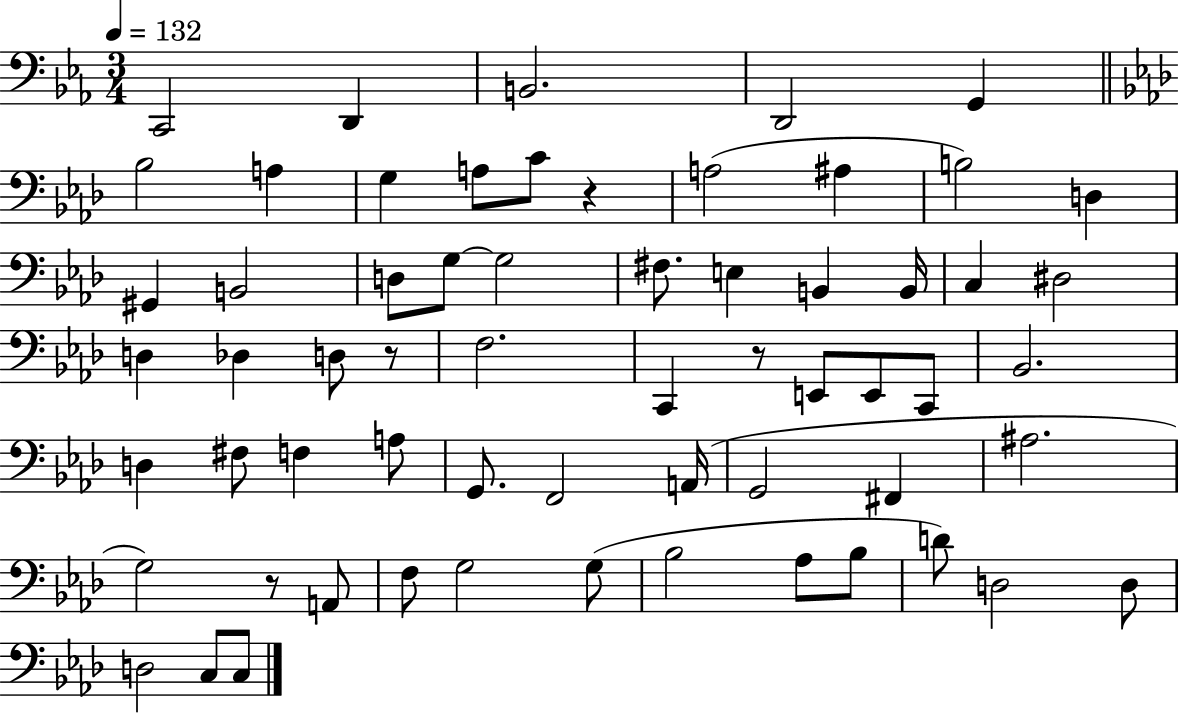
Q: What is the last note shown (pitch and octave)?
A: C3